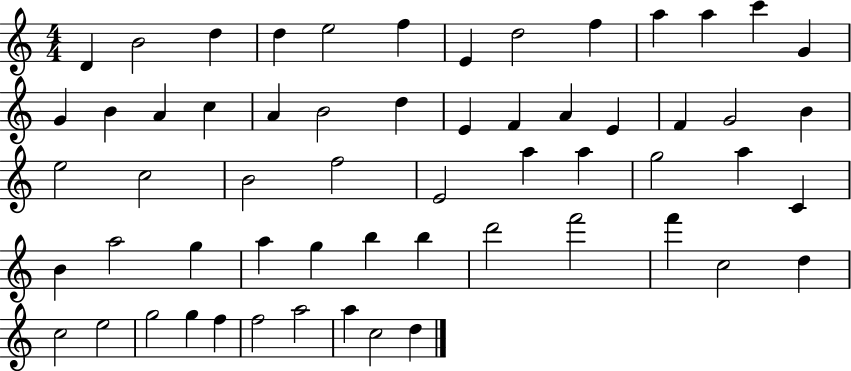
{
  \clef treble
  \numericTimeSignature
  \time 4/4
  \key c \major
  d'4 b'2 d''4 | d''4 e''2 f''4 | e'4 d''2 f''4 | a''4 a''4 c'''4 g'4 | \break g'4 b'4 a'4 c''4 | a'4 b'2 d''4 | e'4 f'4 a'4 e'4 | f'4 g'2 b'4 | \break e''2 c''2 | b'2 f''2 | e'2 a''4 a''4 | g''2 a''4 c'4 | \break b'4 a''2 g''4 | a''4 g''4 b''4 b''4 | d'''2 f'''2 | f'''4 c''2 d''4 | \break c''2 e''2 | g''2 g''4 f''4 | f''2 a''2 | a''4 c''2 d''4 | \break \bar "|."
}